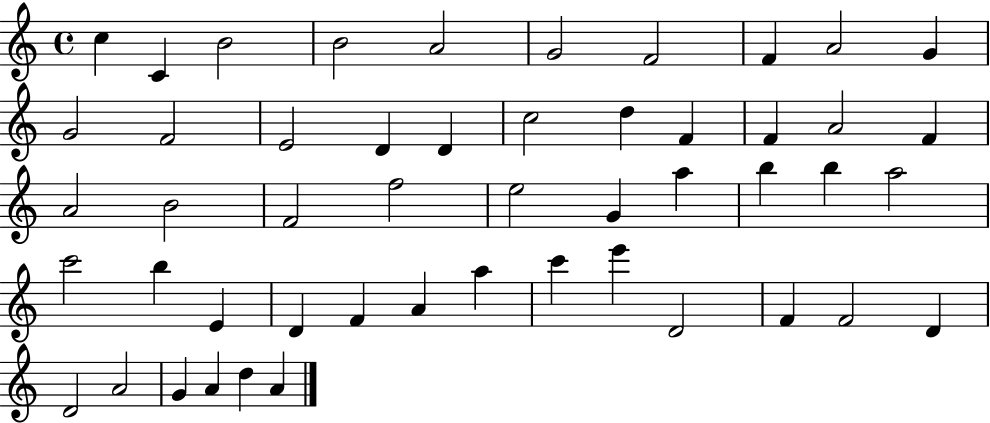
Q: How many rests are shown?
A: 0